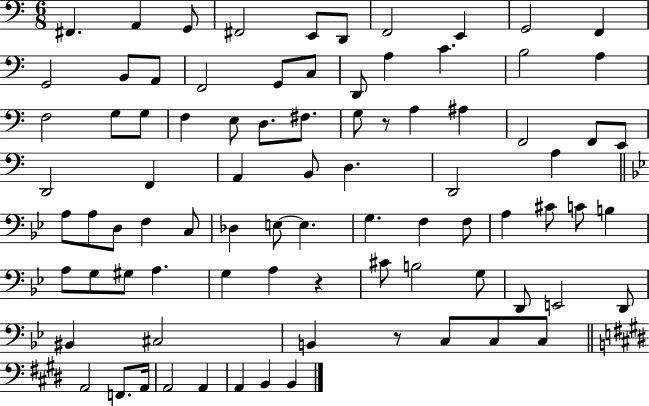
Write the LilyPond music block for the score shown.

{
  \clef bass
  \numericTimeSignature
  \time 6/8
  \key c \major
  fis,4. a,4 g,8 | fis,2 e,8 d,8 | f,2 e,4 | g,2 f,4 | \break g,2 b,8 a,8 | f,2 g,8 c8 | d,8 a4 c'4. | b2 a4 | \break f2 g8 g8 | f4 e8 d8. fis8. | g8 r8 a4 ais4 | f,2 f,8 e,8 | \break d,2 f,4 | a,4 b,8 d4. | d,2 a4 | \bar "||" \break \key bes \major a8 a8 d8 f4 c8 | des4 e8~ e4. | g4. f4 f8 | a4 cis'8 c'8 b4 | \break a8 g8 gis8 a4. | g4 a4 r4 | cis'8 b2 g8 | d,8 e,2 d,8 | \break bis,4 cis2 | b,4 r8 c8 c8 c8 | \bar "||" \break \key e \major a,2 f,8. a,16 | a,2 a,4 | a,4 b,4 b,4 | \bar "|."
}